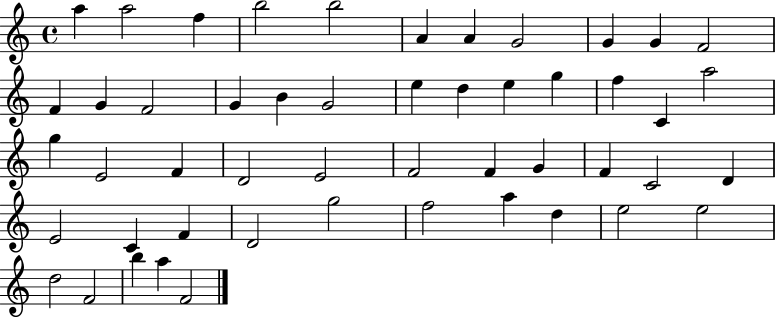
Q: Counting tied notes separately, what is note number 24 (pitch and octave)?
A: A5